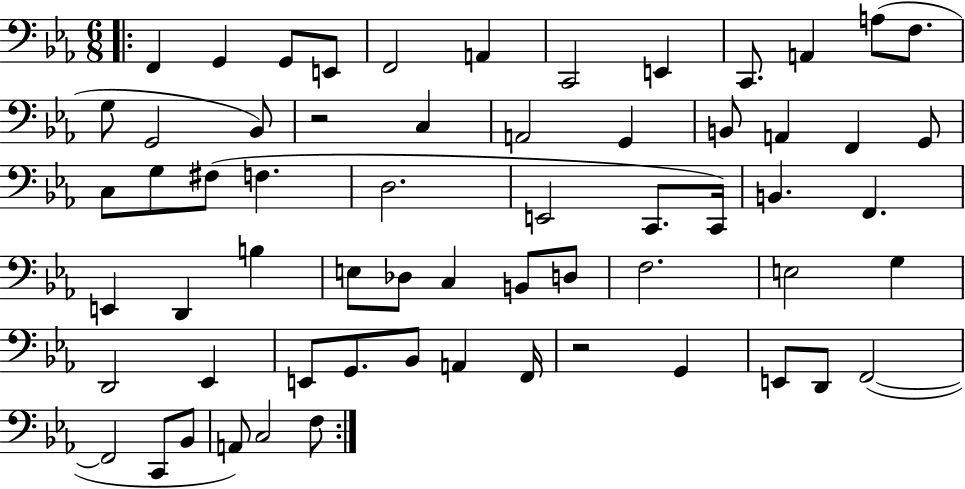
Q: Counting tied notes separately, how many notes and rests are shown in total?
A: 62